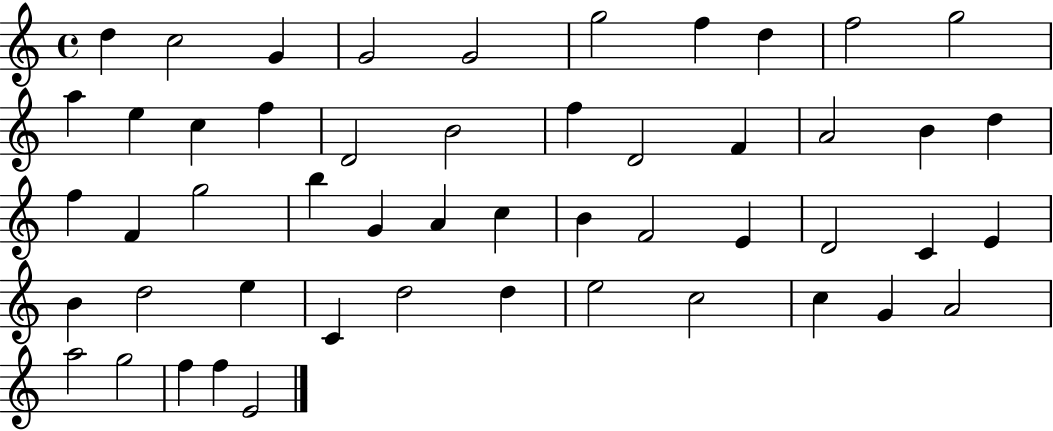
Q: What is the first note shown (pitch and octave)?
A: D5